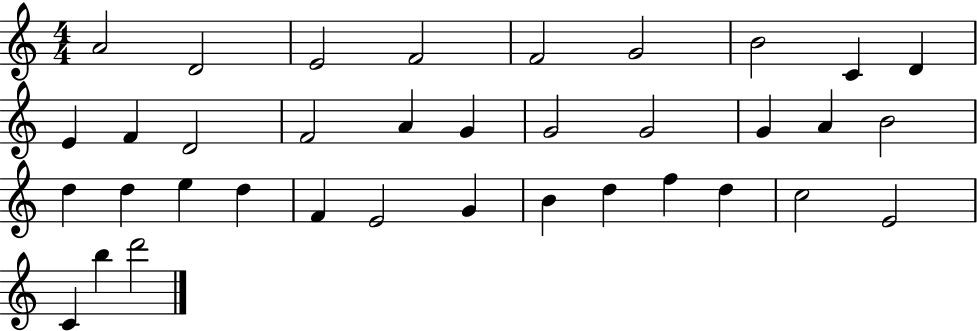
A4/h D4/h E4/h F4/h F4/h G4/h B4/h C4/q D4/q E4/q F4/q D4/h F4/h A4/q G4/q G4/h G4/h G4/q A4/q B4/h D5/q D5/q E5/q D5/q F4/q E4/h G4/q B4/q D5/q F5/q D5/q C5/h E4/h C4/q B5/q D6/h